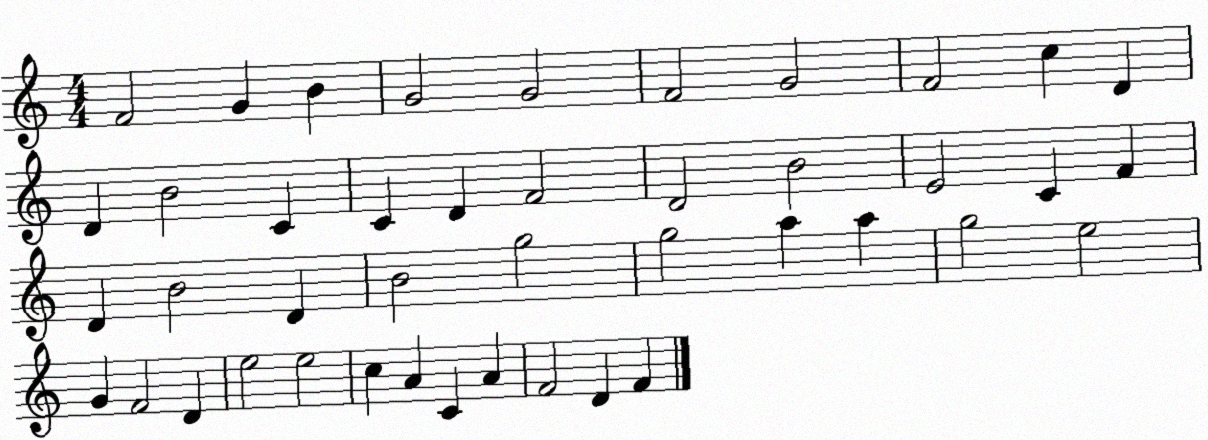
X:1
T:
M:4/4
L:1/8
K:C
F4 G2 B2 | G4 G4 | F4 G4 | F4 c2 D2 |
D2 B4 C2 | C2 D2 F4 | D4 B4 | E4 C2 F2 |
D2 B4 D2 | B4 g4 | g4 a2 a2 | g4 e4 |
G2 F4 D2 | e4 e4 | c2 A2 C2 A2 | F4 D2 F2 |]